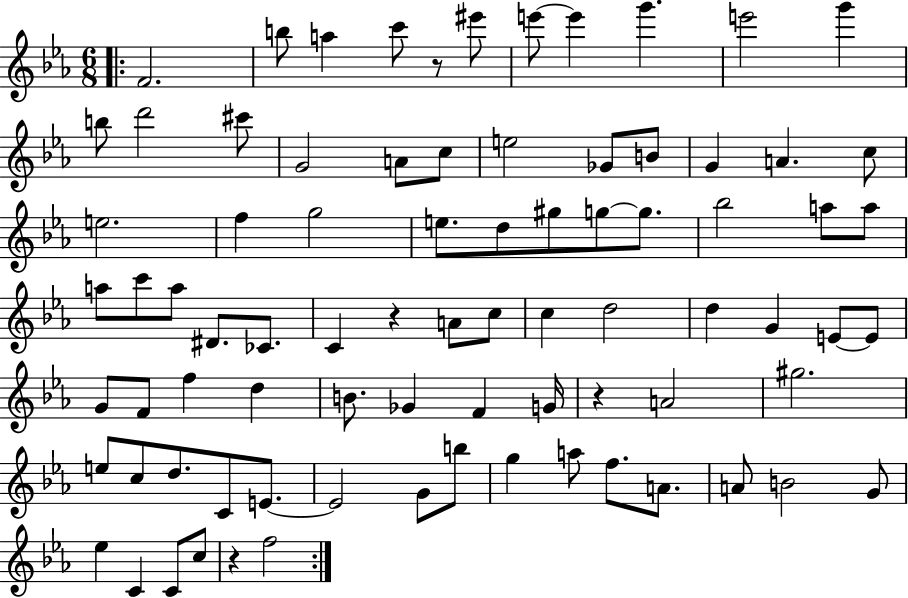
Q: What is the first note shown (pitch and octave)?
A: F4